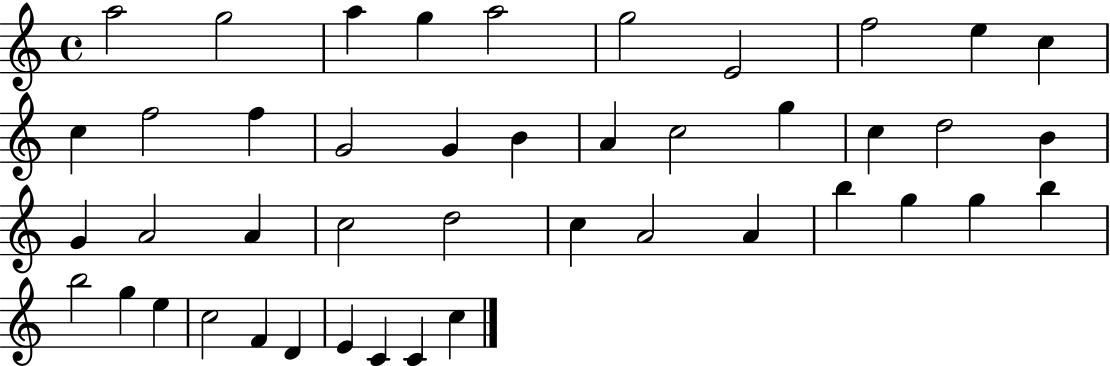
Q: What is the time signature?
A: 4/4